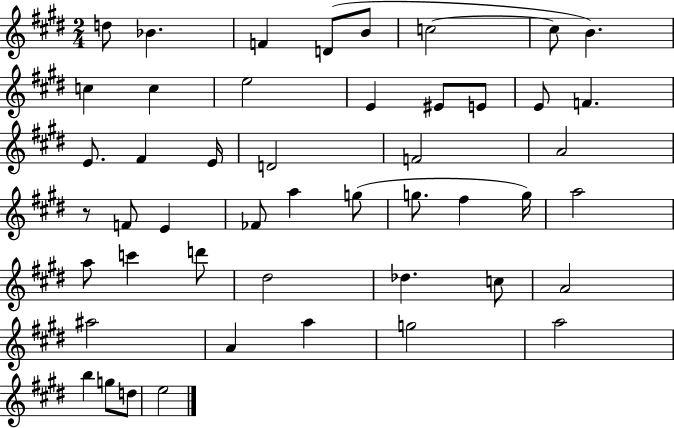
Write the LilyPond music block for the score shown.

{
  \clef treble
  \numericTimeSignature
  \time 2/4
  \key e \major
  d''8 bes'4. | f'4 d'8( b'8 | c''2~ | c''8 b'4.) | \break c''4 c''4 | e''2 | e'4 eis'8 e'8 | e'8 f'4. | \break e'8. fis'4 e'16 | d'2 | f'2 | a'2 | \break r8 f'8 e'4 | fes'8 a''4 g''8( | g''8. fis''4 g''16) | a''2 | \break a''8 c'''4 d'''8 | dis''2 | des''4. c''8 | a'2 | \break ais''2 | a'4 a''4 | g''2 | a''2 | \break b''4 g''8 d''8 | e''2 | \bar "|."
}